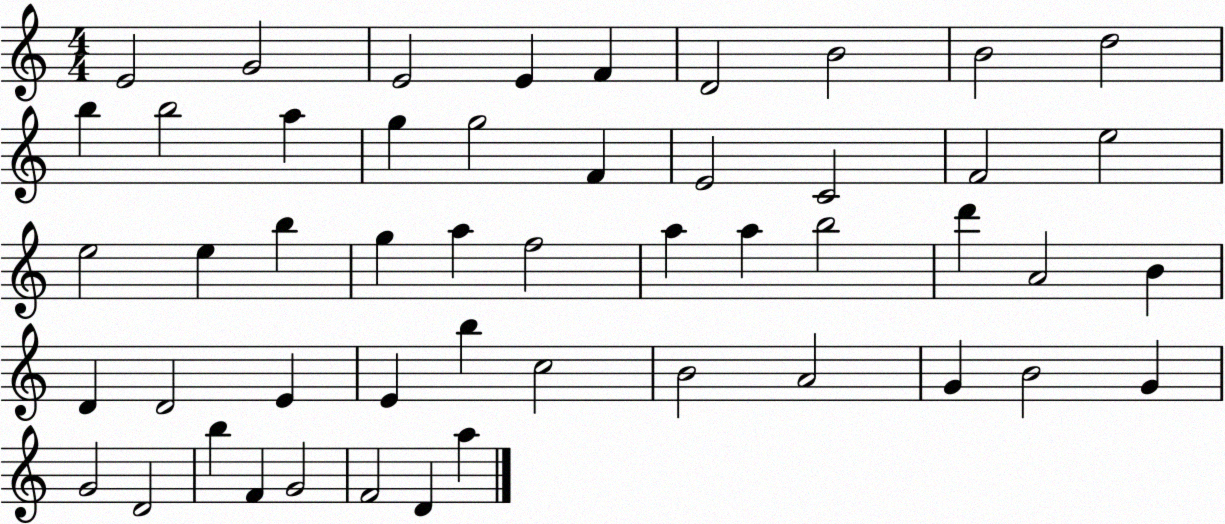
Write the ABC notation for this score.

X:1
T:
M:4/4
L:1/8
K:C
E4 G4 | E4 E2 F2 | D4 B4 | B4 d4 |
b2 b4 a2 | g2 g4 F2 | E4 C4 | F4 e4 |
e4 e2 b2 | g2 a2 f4 | a2 a2 b4 | d'2 A4 B2 |
D2 D4 E2 | E2 b2 c4 | B4 A4 | G2 B4 G2 |
G4 D4 | b2 F2 G4 | F4 D2 a2 |]